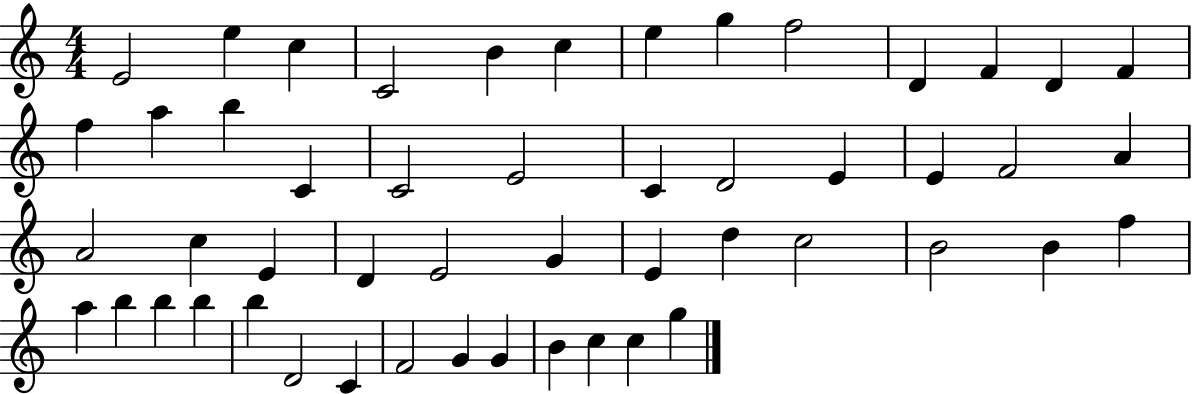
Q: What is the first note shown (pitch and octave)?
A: E4